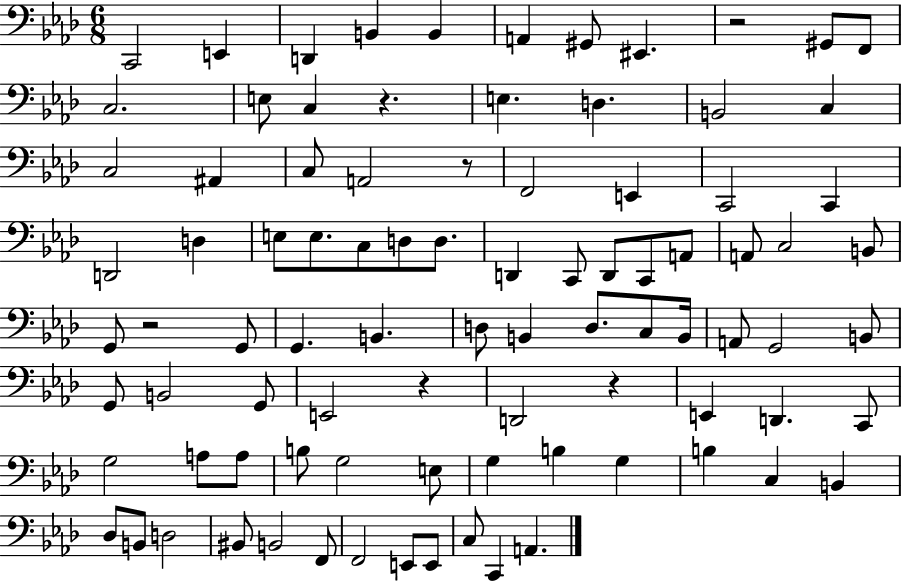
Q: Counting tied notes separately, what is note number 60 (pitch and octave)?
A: C2